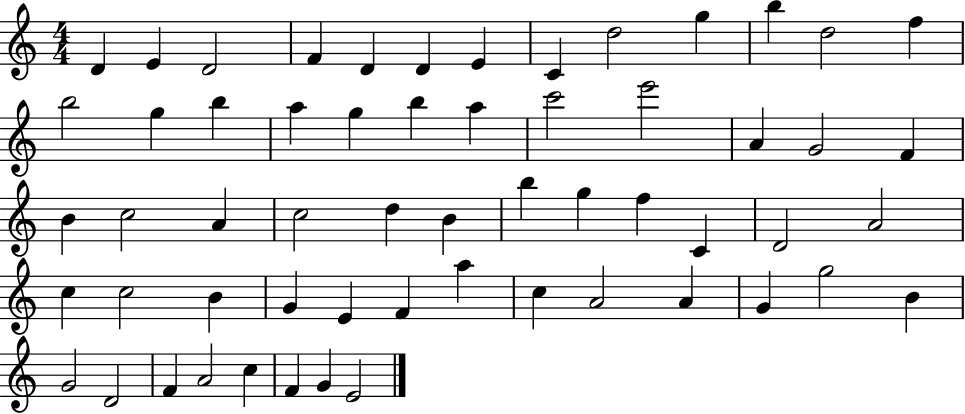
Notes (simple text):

D4/q E4/q D4/h F4/q D4/q D4/q E4/q C4/q D5/h G5/q B5/q D5/h F5/q B5/h G5/q B5/q A5/q G5/q B5/q A5/q C6/h E6/h A4/q G4/h F4/q B4/q C5/h A4/q C5/h D5/q B4/q B5/q G5/q F5/q C4/q D4/h A4/h C5/q C5/h B4/q G4/q E4/q F4/q A5/q C5/q A4/h A4/q G4/q G5/h B4/q G4/h D4/h F4/q A4/h C5/q F4/q G4/q E4/h